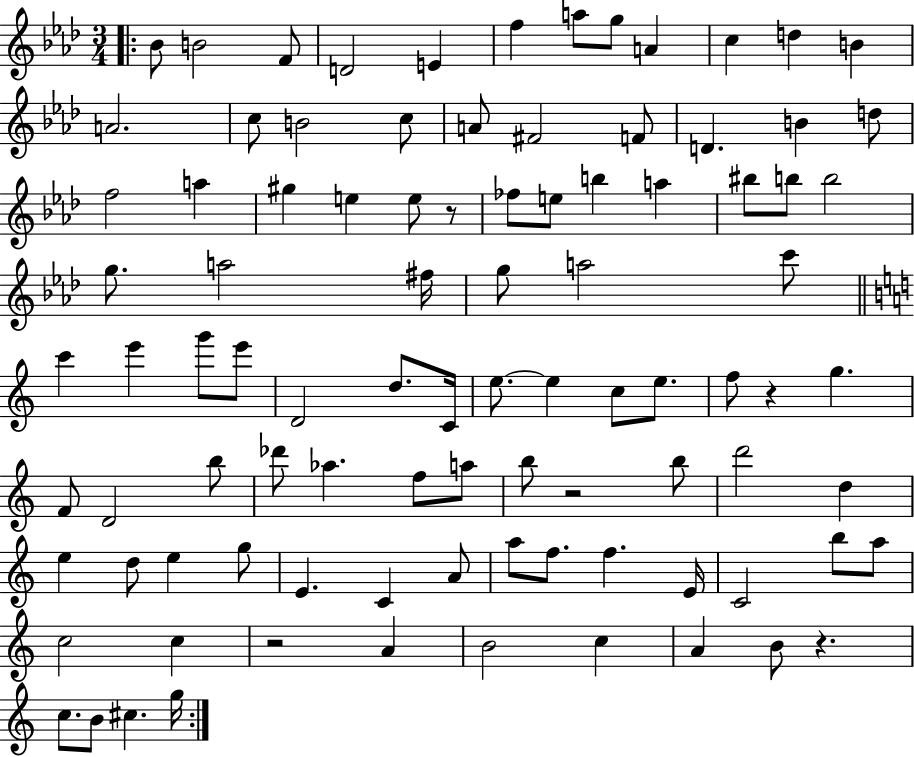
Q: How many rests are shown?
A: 5